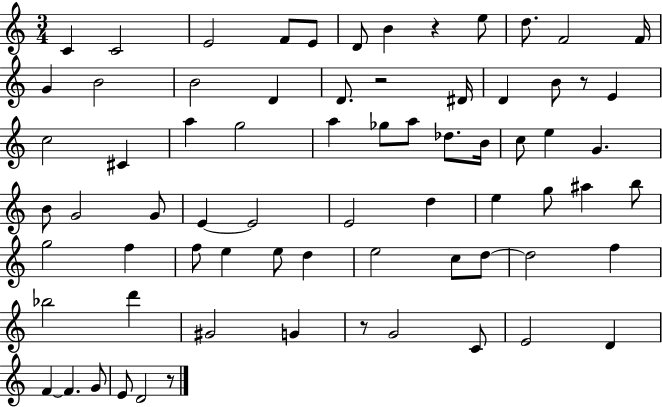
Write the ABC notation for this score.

X:1
T:
M:3/4
L:1/8
K:C
C2 C4 | E4 F E | D B2 z2 e | d3/2 F4 F/2 |
G2 B4 | B4 D2 | D3/2 z4 ^D/2 | D2 B z E2 |
c4 ^C2 | a2 g4 | a2 _g a _d3/2 B/2 | c e2 G3 |
B G4 G | E2- E4 | E4 d2 | e2 g ^a2 b |
g4 f2 | f e2 e d2 | e4 c d- | d4 f2 |
_b4 d'2 | ^G4 =G2 | z G4 C | E4 D2 |
F2- F3 G | E D4 z |]